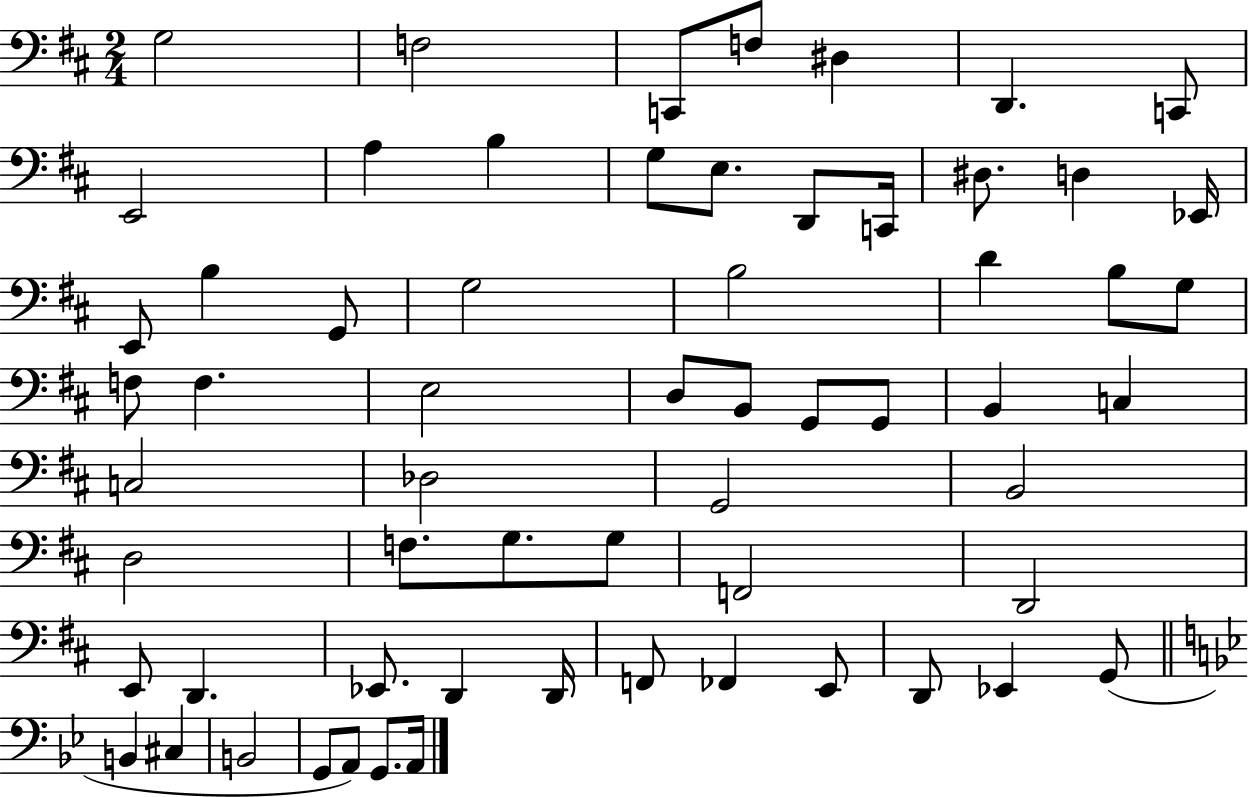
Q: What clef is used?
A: bass